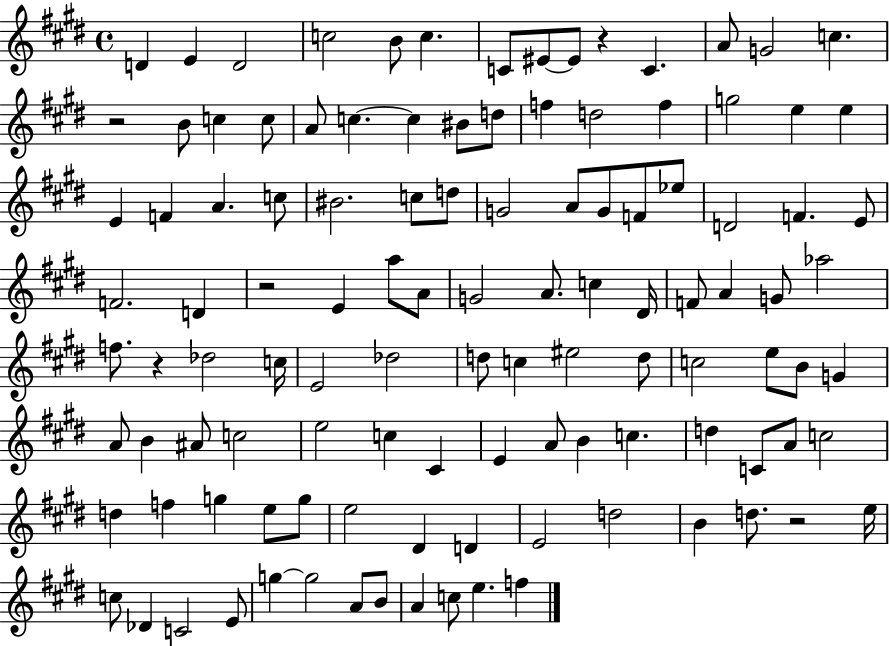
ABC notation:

X:1
T:
M:C
L:1/8
K:E
=D2 E2 =D4 | =c4 B =c3 | =C ^E- ^E z2 =C3 | A =G4 =c3 |
z4 B =c2 =c | A =c3- =c2 ^B =d | =f2 =d4 =f2 | =g4 e2 e2 |
E2 =F2 A3 =c | ^B6 =c =d | =G4 A =G =F _e | =D4 =F3 E |
=F6 =D2 | z4 E2 a A | =G4 A3/2 =c2 D/2 | =F A2 =G _a4 |
=f3/2 z2 _d4 =c/2 | E4 _d4 | =d =c2 ^e4 =d | =c4 e B =G2 |
A B2 ^A =c4 | e4 =c2 ^C2 | E2 A B2 =c3 | =d2 =C A =c4 |
=d2 =f2 =g2 e =g | e4 D2 =D2 | E4 =d4 | B2 =d3/2 z4 e/2 |
=c _D2 =C4 E | =g2- =g4 A B | A2 =c e3 =f2 |]